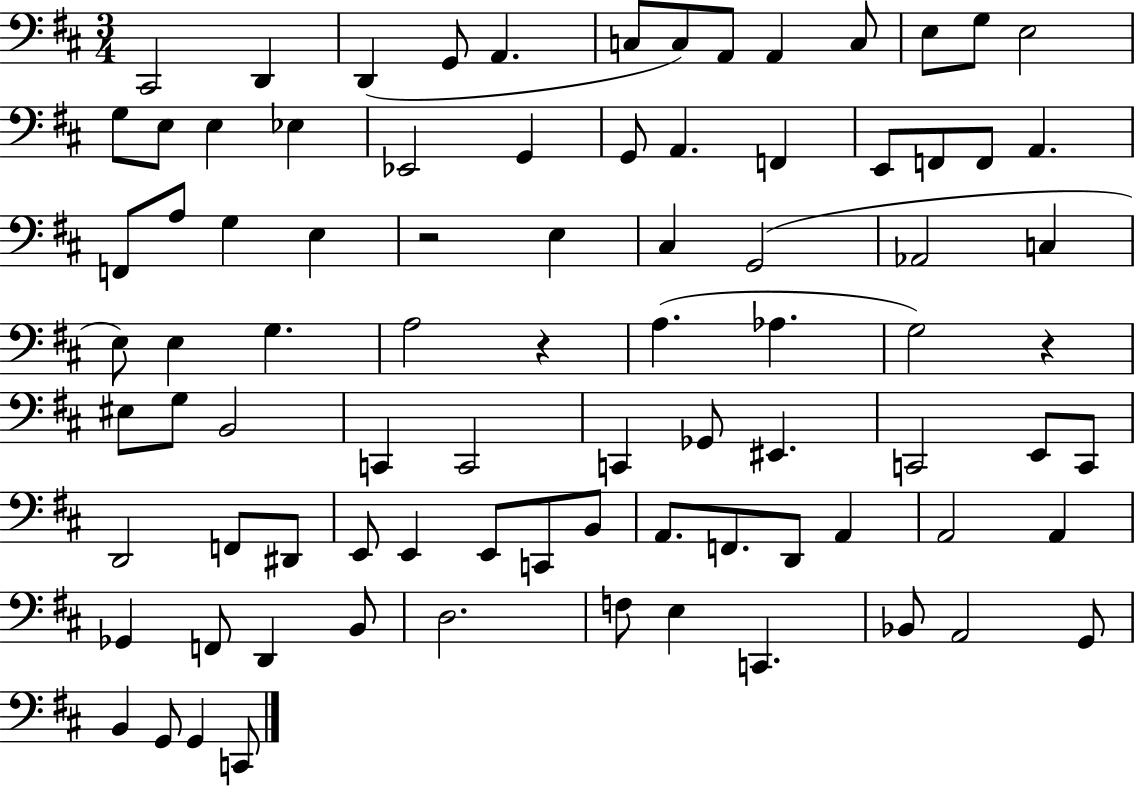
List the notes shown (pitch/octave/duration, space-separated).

C#2/h D2/q D2/q G2/e A2/q. C3/e C3/e A2/e A2/q C3/e E3/e G3/e E3/h G3/e E3/e E3/q Eb3/q Eb2/h G2/q G2/e A2/q. F2/q E2/e F2/e F2/e A2/q. F2/e A3/e G3/q E3/q R/h E3/q C#3/q G2/h Ab2/h C3/q E3/e E3/q G3/q. A3/h R/q A3/q. Ab3/q. G3/h R/q E#3/e G3/e B2/h C2/q C2/h C2/q Gb2/e E#2/q. C2/h E2/e C2/e D2/h F2/e D#2/e E2/e E2/q E2/e C2/e B2/e A2/e. F2/e. D2/e A2/q A2/h A2/q Gb2/q F2/e D2/q B2/e D3/h. F3/e E3/q C2/q. Bb2/e A2/h G2/e B2/q G2/e G2/q C2/e